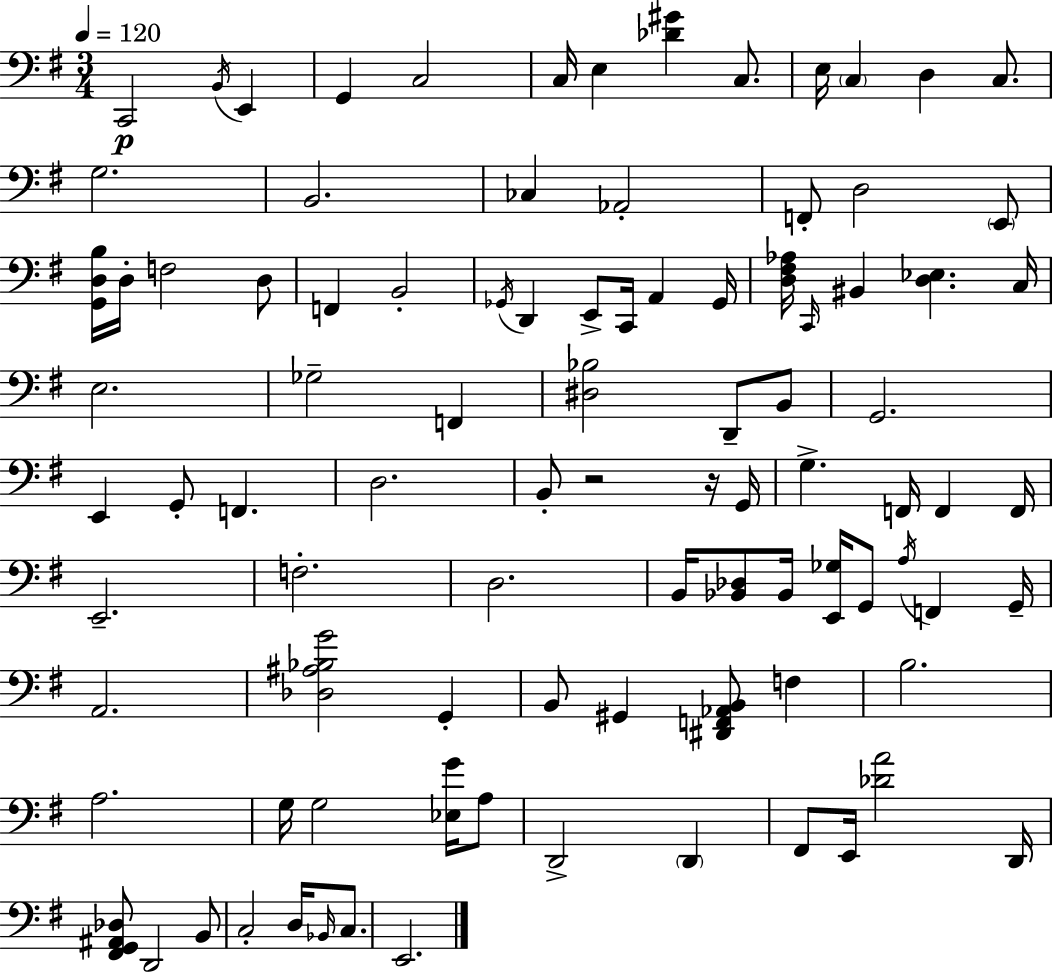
{
  \clef bass
  \numericTimeSignature
  \time 3/4
  \key e \minor
  \tempo 4 = 120
  c,2\p \acciaccatura { b,16 } e,4 | g,4 c2 | c16 e4 <des' gis'>4 c8. | e16 \parenthesize c4 d4 c8. | \break g2. | b,2. | ces4 aes,2-. | f,8-. d2 \parenthesize e,8 | \break <g, d b>16 d16-. f2 d8 | f,4 b,2-. | \acciaccatura { ges,16 } d,4 e,8-> c,16 a,4 ges,16 | <d fis aes>16 \grace { c,16 } bis,4 <d ees>4. c16 | \break e2. | ges2-- f,4 | <dis bes>2 d,8-- b,8 | g,2. | \break e,4 g,8-. f,4. | d2. | b,8-. r2 r16 g,16 | g4.-> f,16 f,4 f,16 | \break e,2.-- | f2.-. | d2. | b,16 <bes, des>8 bes,16 <e, ges>16 g,8 \acciaccatura { a16 } f,4 g,16-- | \break a,2. | <des ais bes g'>2 g,4-. | b,8 gis,4 <dis, f, aes, b,>8 f4 | b2. | \break a2. | g16 g2 <ees g'>16 a8 | d,2-> \parenthesize d,4 | fis,8 e,16 <des' a'>2 d,16 | \break <fis, g, ais, des>8 d,2 b,8 | c2-. d16 \grace { bes,16 } c8. | e,2. | \bar "|."
}